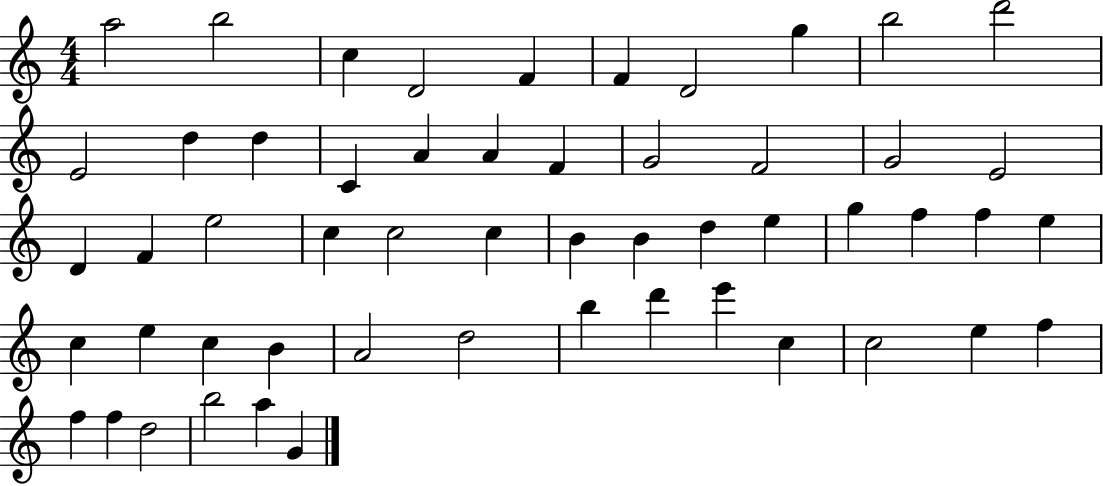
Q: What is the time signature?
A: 4/4